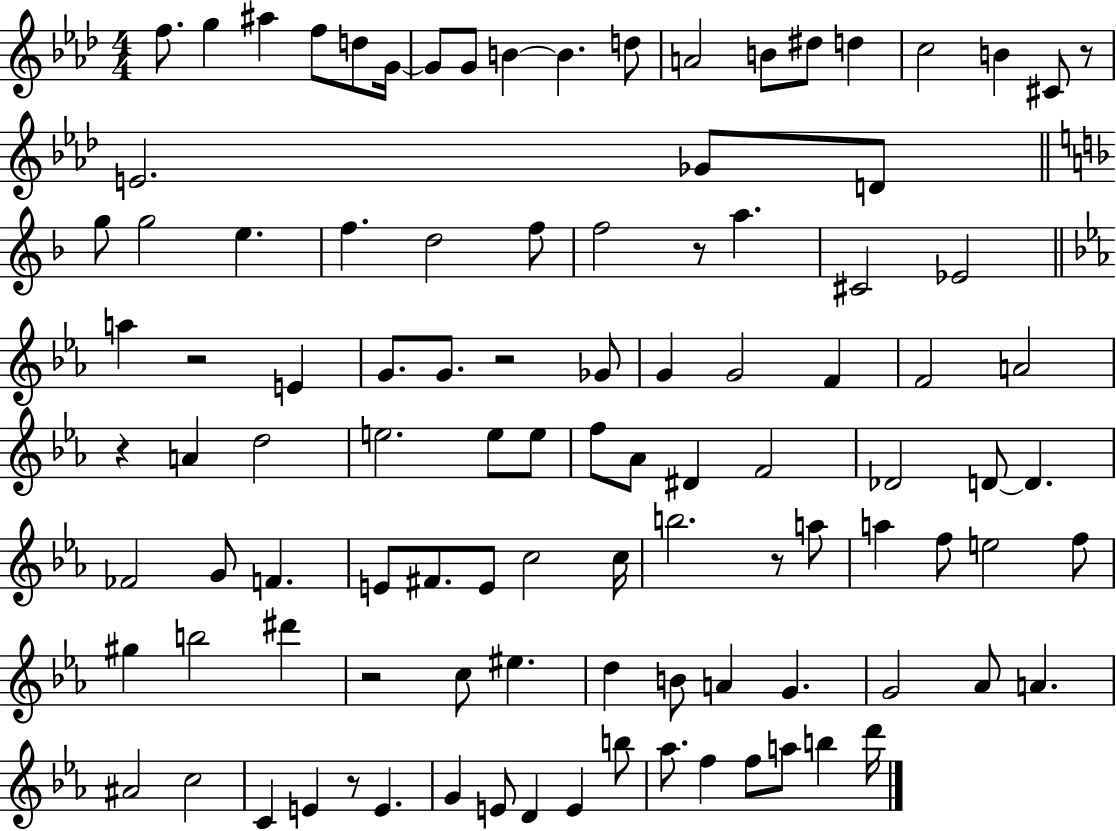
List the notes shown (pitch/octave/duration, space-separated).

F5/e. G5/q A#5/q F5/e D5/e G4/s G4/e G4/e B4/q B4/q. D5/e A4/h B4/e D#5/e D5/q C5/h B4/q C#4/e R/e E4/h. Gb4/e D4/e G5/e G5/h E5/q. F5/q. D5/h F5/e F5/h R/e A5/q. C#4/h Eb4/h A5/q R/h E4/q G4/e. G4/e. R/h Gb4/e G4/q G4/h F4/q F4/h A4/h R/q A4/q D5/h E5/h. E5/e E5/e F5/e Ab4/e D#4/q F4/h Db4/h D4/e D4/q. Fb4/h G4/e F4/q. E4/e F#4/e. E4/e C5/h C5/s B5/h. R/e A5/e A5/q F5/e E5/h F5/e G#5/q B5/h D#6/q R/h C5/e E#5/q. D5/q B4/e A4/q G4/q. G4/h Ab4/e A4/q. A#4/h C5/h C4/q E4/q R/e E4/q. G4/q E4/e D4/q E4/q B5/e Ab5/e. F5/q F5/e A5/e B5/q D6/s